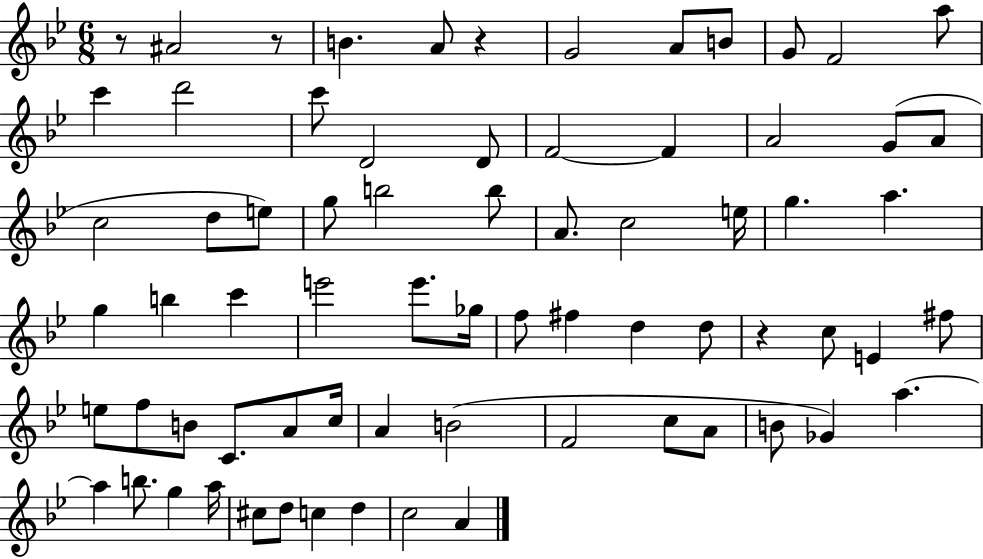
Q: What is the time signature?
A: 6/8